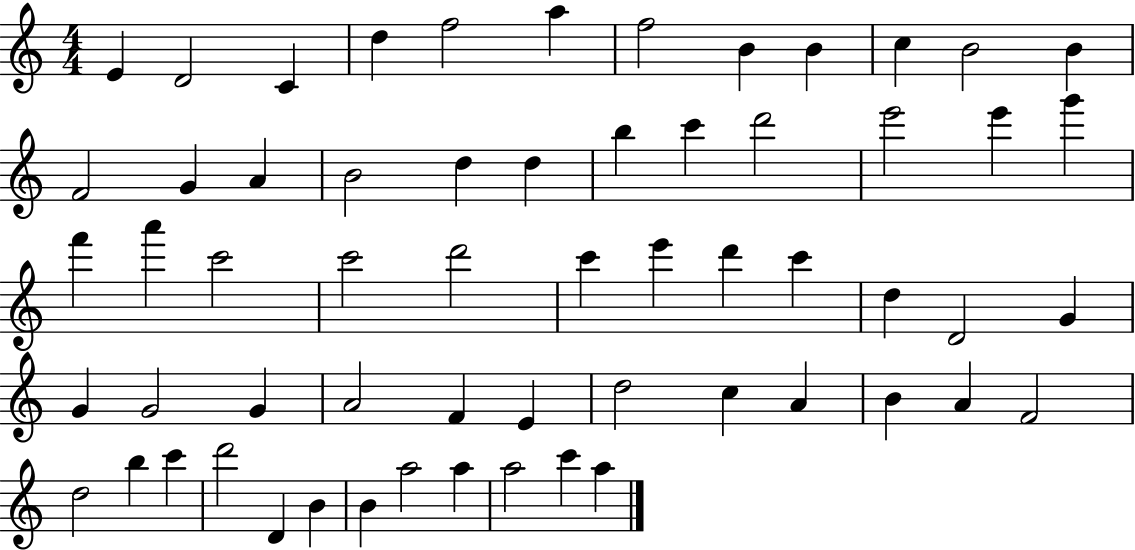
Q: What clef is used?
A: treble